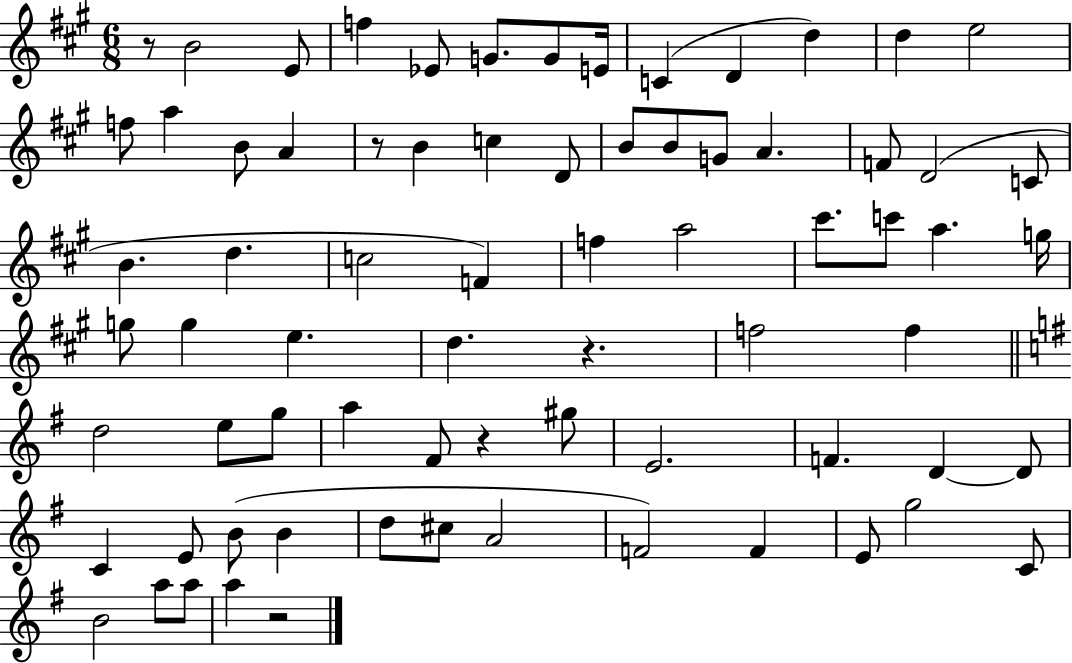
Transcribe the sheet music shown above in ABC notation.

X:1
T:
M:6/8
L:1/8
K:A
z B4 E | =f2 _E =G3/2 =G =E/2 | (=C2 D2 d2) | d2 e4 |
=f a2 B A2 | z B2 =c2 D | B B =G A3 | =F (D4 =C |
B3 d3 | =c4 =F2) | =f2 a4 | c'3/2 =c' a3 =g/2 |
=g =g2 e3 | d3 z3 | =f4 =f2 ||
K:Em
d4 e g | a2 F z2 ^g | E6 | =F3 D2- D |
C2 E (B B2 | d ^c A4 | =F4) =F2 | E g4 C |
B4 a a | a2 z4 |]